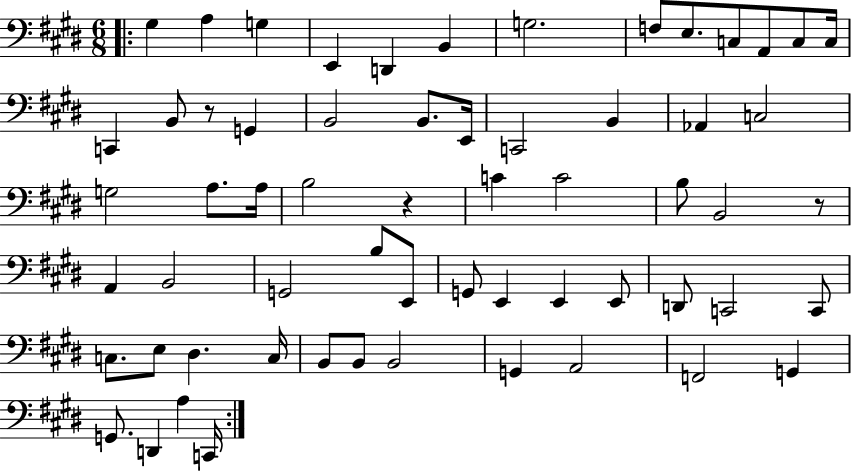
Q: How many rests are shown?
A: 3